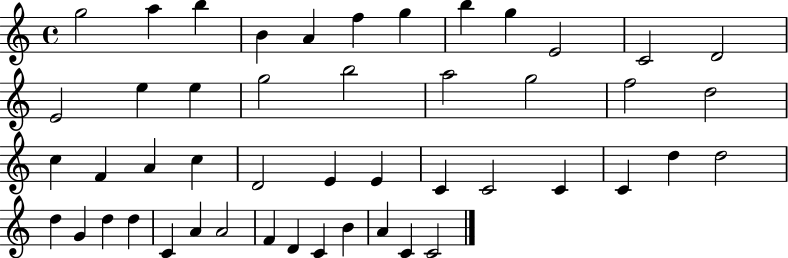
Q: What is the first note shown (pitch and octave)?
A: G5